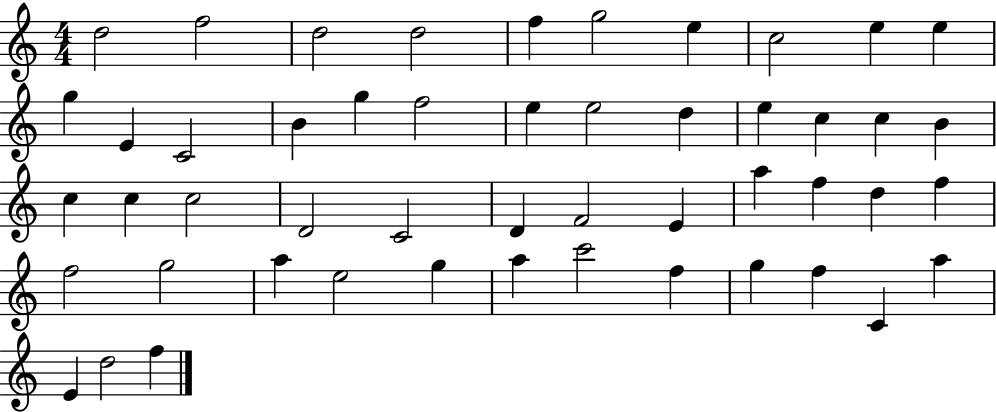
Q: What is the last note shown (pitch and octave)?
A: F5